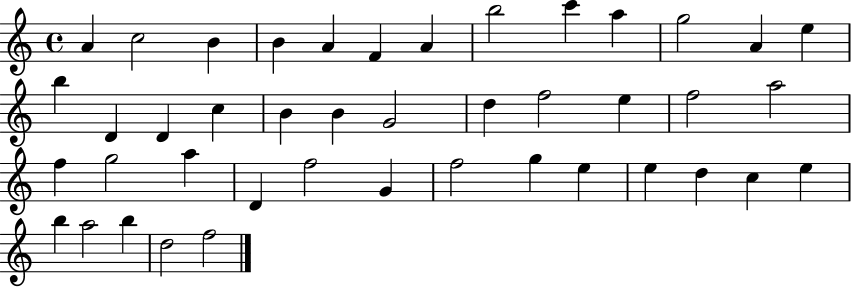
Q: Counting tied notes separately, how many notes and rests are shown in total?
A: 43